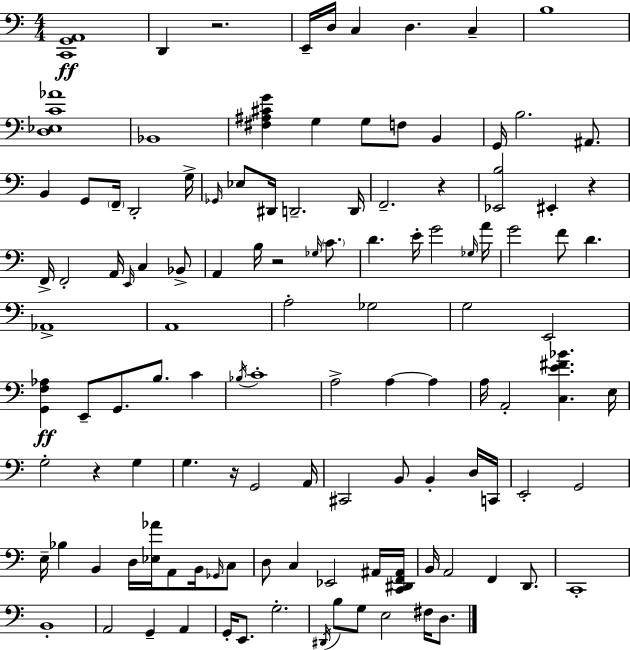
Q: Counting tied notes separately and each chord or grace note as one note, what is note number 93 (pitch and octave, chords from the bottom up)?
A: Eb2